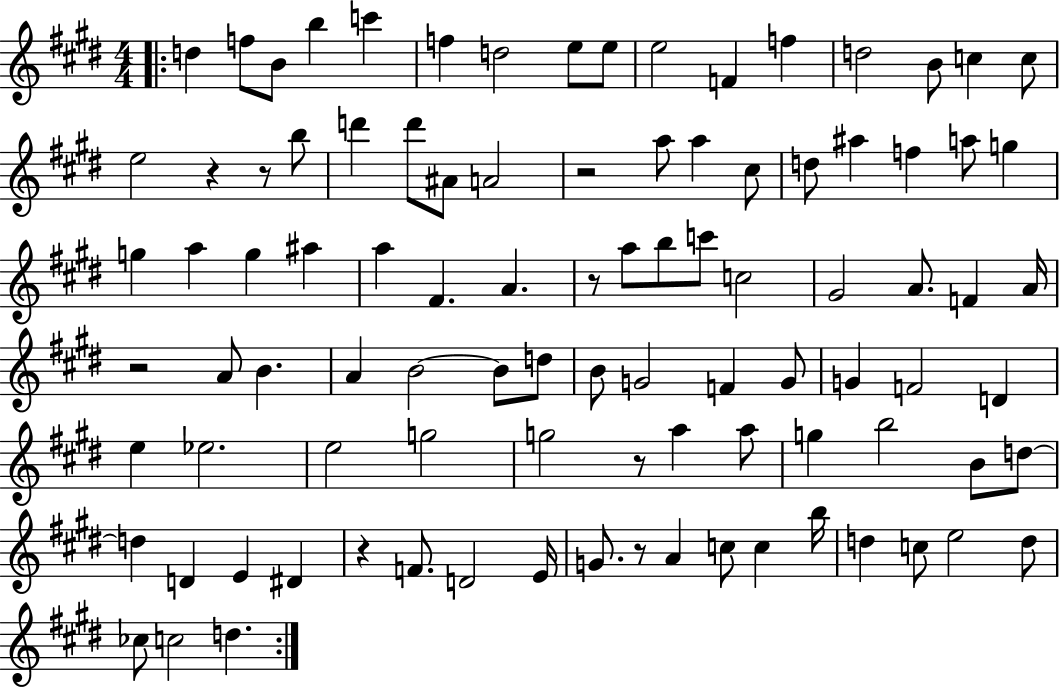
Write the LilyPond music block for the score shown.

{
  \clef treble
  \numericTimeSignature
  \time 4/4
  \key e \major
  \repeat volta 2 { \bar ".|:" d''4 f''8 b'8 b''4 c'''4 | f''4 d''2 e''8 e''8 | e''2 f'4 f''4 | d''2 b'8 c''4 c''8 | \break e''2 r4 r8 b''8 | d'''4 d'''8 ais'8 a'2 | r2 a''8 a''4 cis''8 | d''8 ais''4 f''4 a''8 g''4 | \break g''4 a''4 g''4 ais''4 | a''4 fis'4. a'4. | r8 a''8 b''8 c'''8 c''2 | gis'2 a'8. f'4 a'16 | \break r2 a'8 b'4. | a'4 b'2~ b'8 d''8 | b'8 g'2 f'4 g'8 | g'4 f'2 d'4 | \break e''4 ees''2. | e''2 g''2 | g''2 r8 a''4 a''8 | g''4 b''2 b'8 d''8~ | \break d''4 d'4 e'4 dis'4 | r4 f'8. d'2 e'16 | g'8. r8 a'4 c''8 c''4 b''16 | d''4 c''8 e''2 d''8 | \break ces''8 c''2 d''4. | }
}